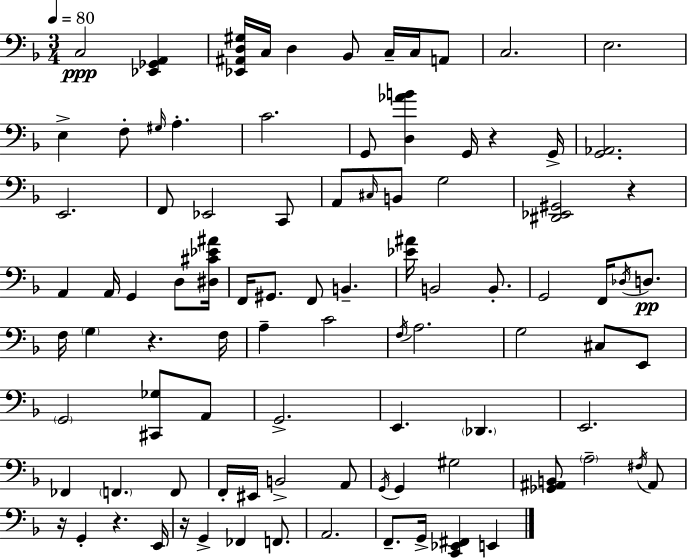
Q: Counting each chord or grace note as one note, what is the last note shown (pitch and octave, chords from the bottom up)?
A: E2